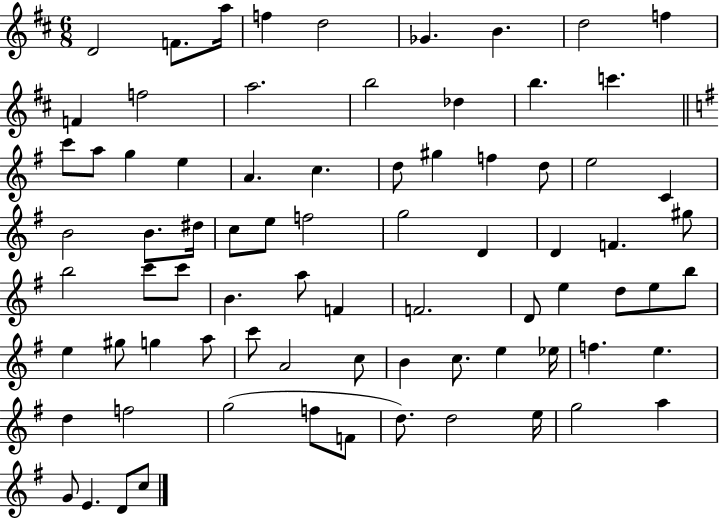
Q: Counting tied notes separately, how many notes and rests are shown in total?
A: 78